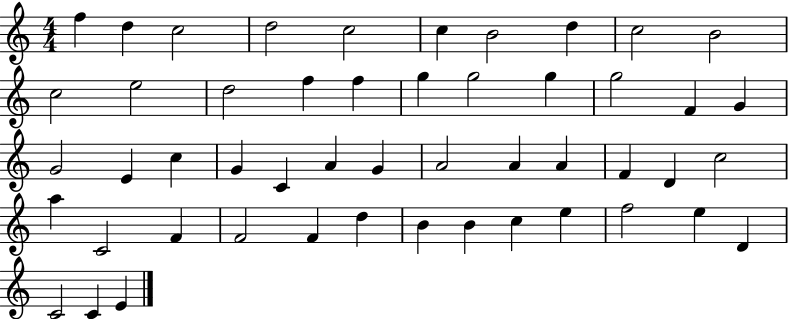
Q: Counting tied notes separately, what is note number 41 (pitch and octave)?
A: B4